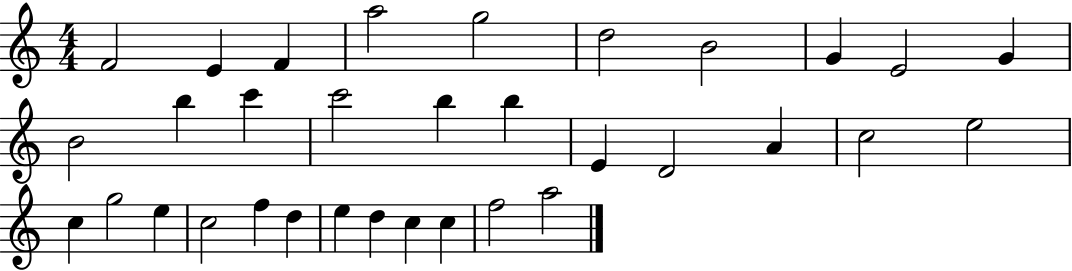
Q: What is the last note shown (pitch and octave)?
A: A5